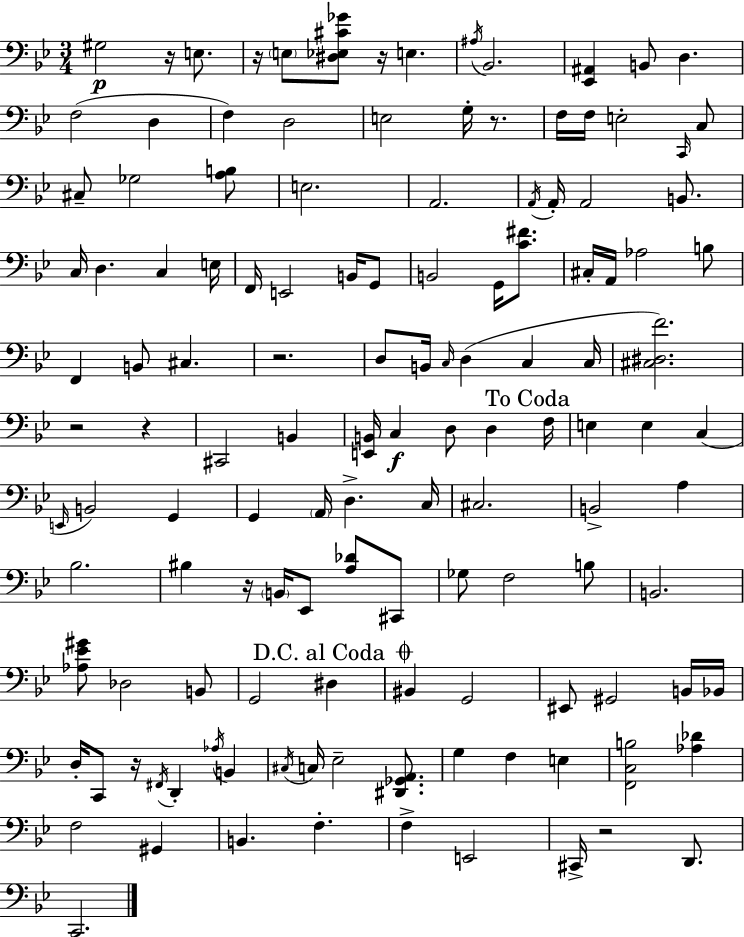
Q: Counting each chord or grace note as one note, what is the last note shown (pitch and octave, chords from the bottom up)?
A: C2